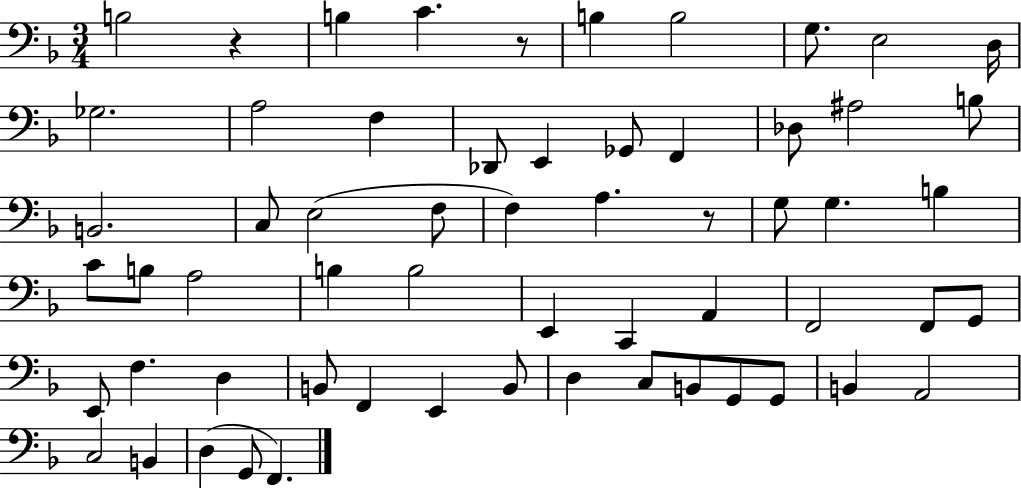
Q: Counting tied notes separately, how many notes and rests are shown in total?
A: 60